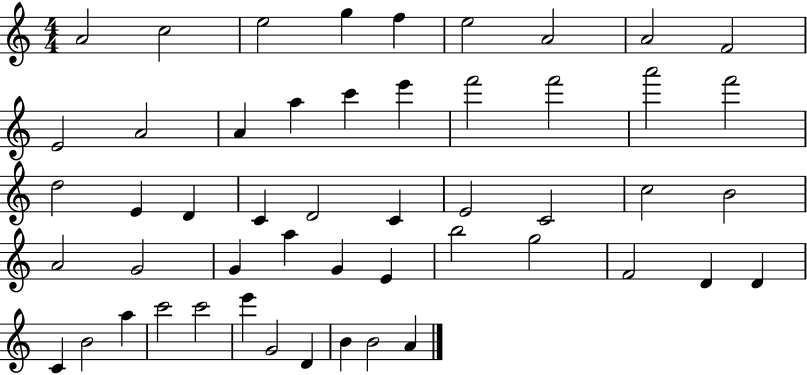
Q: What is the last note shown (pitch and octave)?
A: A4